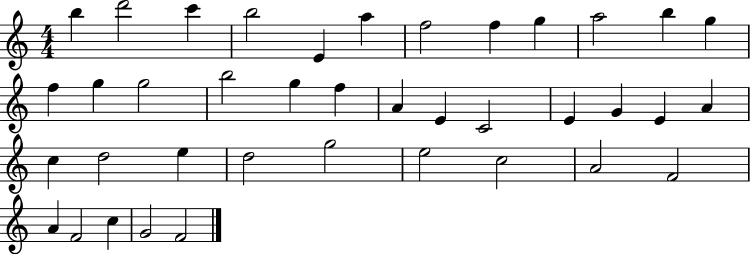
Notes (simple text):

B5/q D6/h C6/q B5/h E4/q A5/q F5/h F5/q G5/q A5/h B5/q G5/q F5/q G5/q G5/h B5/h G5/q F5/q A4/q E4/q C4/h E4/q G4/q E4/q A4/q C5/q D5/h E5/q D5/h G5/h E5/h C5/h A4/h F4/h A4/q F4/h C5/q G4/h F4/h